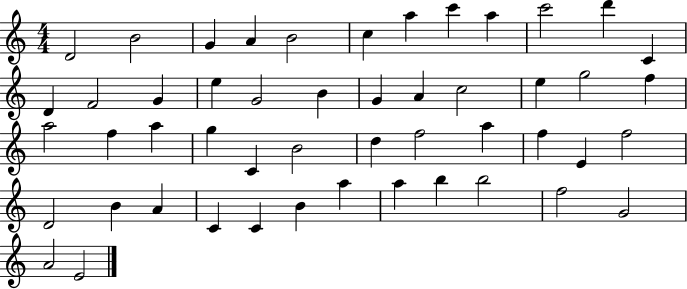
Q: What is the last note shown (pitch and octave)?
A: E4